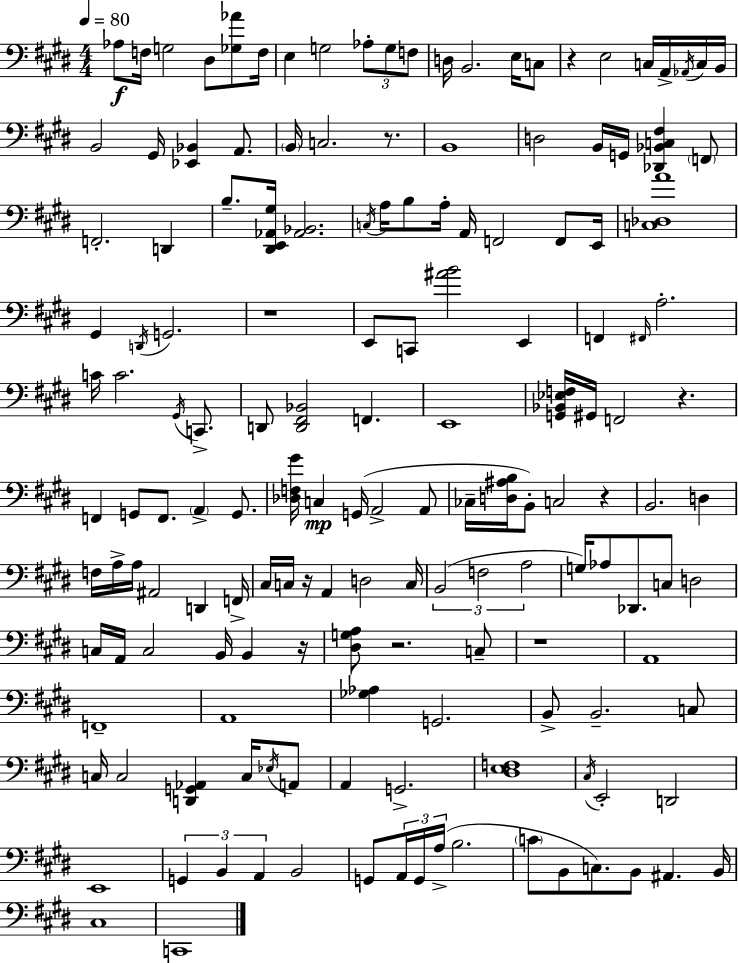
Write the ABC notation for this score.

X:1
T:
M:4/4
L:1/8
Q:1/4=80
K:E clef=bass
!f!_A, =F,/2 =G,4 D, [_G,_A] =F,/2 | E,2 =G,4 (3._A, =G, =F, | =D,/2 B,,6 E,/2 =C, | z2 E,4 =C,/2 !accent!A,,/2 {/_A,,/2} =C,/2 B,,/2 |
B,,4 G,,/2 [_E,,_B,,]2 A,,3/2 | B,,/2 =C,6 z3/2 | B,,8 | =D,4 B,,/2 =G,,/2 [_D,,_B,,=C,F,]2 =F,, |
.=F,,6 =D,,2 | !tenuto!B,3/2 [D,,E,,_A,,G,]/2 [_A,,_B,,]6 | {/=C,/2} A,/2 B, .A,/2 A,,/2 =F,,4 =F,, E,,/2 | [=C,_D,A]8 |
G,,2 {/=D,,/2} =G,,6 | z8 | E,, =C,, [^AB]4 E,,2 | =F,,2 {^F,,/2} .A,6 |
=C/2 =C6 {/G,,/2} !accent!=C,,3/2 | =D,, [=D,,F,,_B,,]4 =F,,3 | E,,8 | [=G,,_B,,_E,=F,]/2 ^G,,/2 =F,,4 z3 |
=F,,2 =G,, =F,,3/2 !accent!A,,2 =G,,3/2 | [_D,=F,G]/2 !mp!=C,2 (=G,,/2 !accent!A,,4 A,, | !tenuto!_C,/2 [=D,^A,B,]/2 .B,,) =C,4 z2 | B,,6 =D,2 |
=F,/2 !accent!A,/2 A,/2 ^A,,4 =D,,2 !accent!=F,,/2 | C,/2 =C,/2 z/2 A,,2 =D,4 =C,/2 | (3(B,,4 =F,4 A,4 | =G,/2) _A, _D,,3/2 =C, =D,4 |
=C,/2 A,,/2 =C,4 B,,/2 B,,2 z/2 | [D,=G,A,] z6 !tenuto!=C, | z8 | A,,8 |
!tenuto!=F,,8 | A,,8 | [_G,_A,]2 =G,,6 | !accent!B,, !tenuto!B,,6 =C, |
=C,/2 =C,4 [=D,,=G,,_A,,]2 =C,/2 {/_E,/2} =A,, | A,,2 !accent!=G,,6 | [D,E,=F,]8 | {/C,/2} .E,,4 =D,,4 |
E,,8 | (3=G,,2 B,,2 A,,2 B,,4 | =G,, (3A,,/2 =G,,/2 (!accent!A,/2 B,6 | =C B,, =C,3/2) B,, ^A,,3 B,,/2 |
C,8 | =C,,8 |]